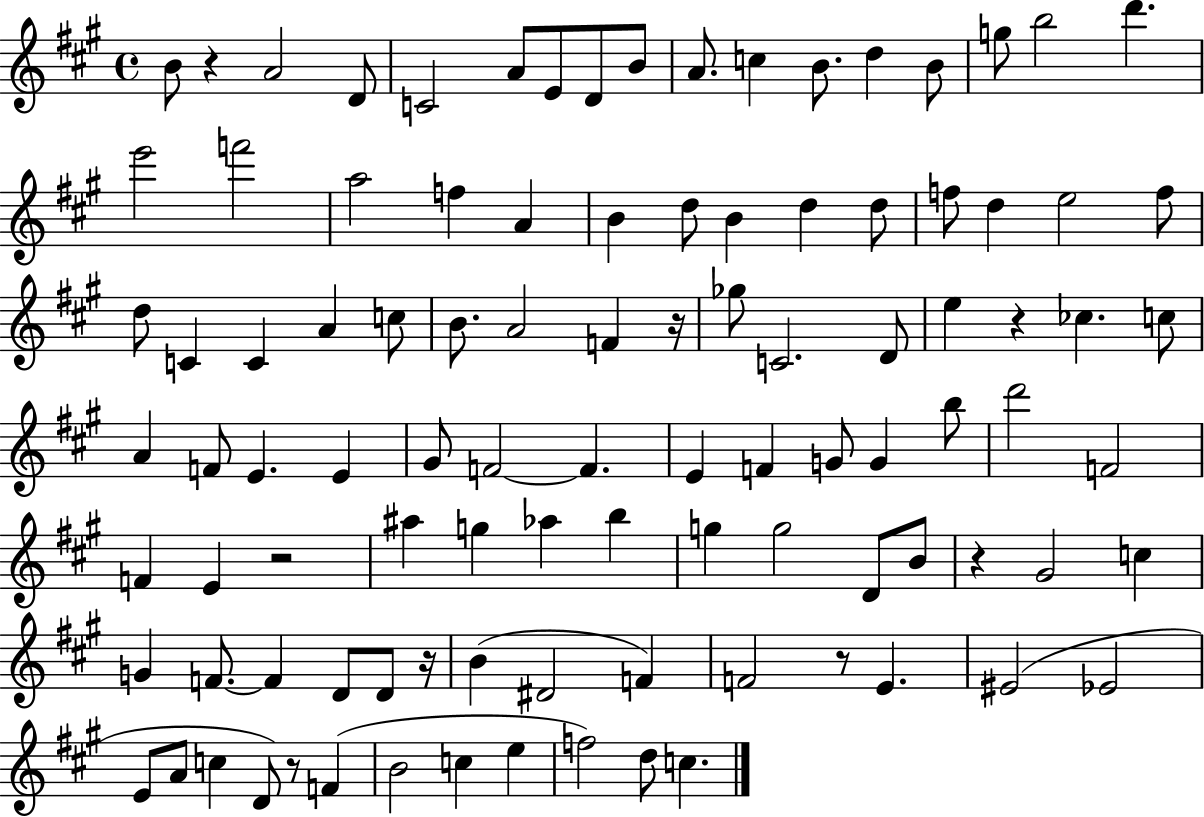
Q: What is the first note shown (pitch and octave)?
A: B4